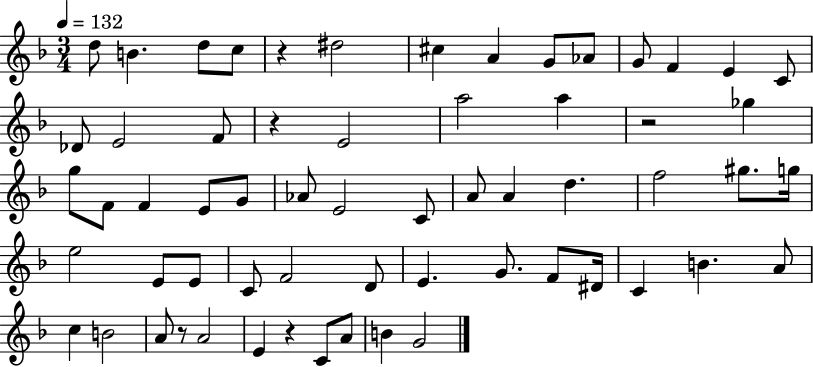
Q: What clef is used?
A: treble